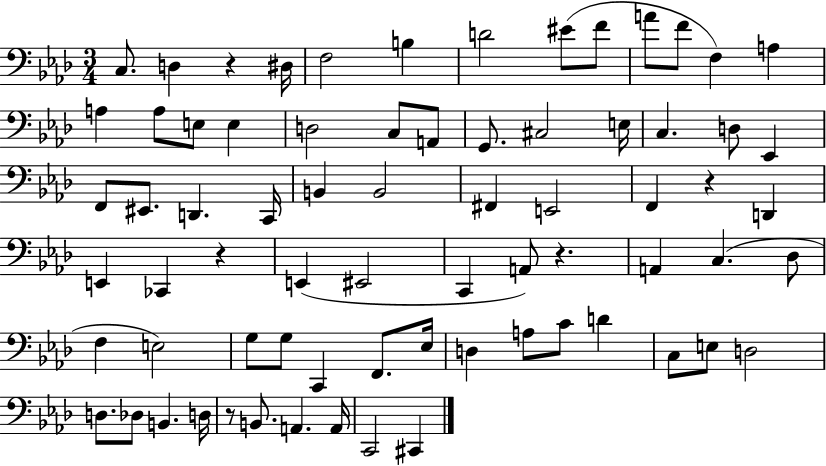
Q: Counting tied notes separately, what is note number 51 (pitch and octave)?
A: Eb3